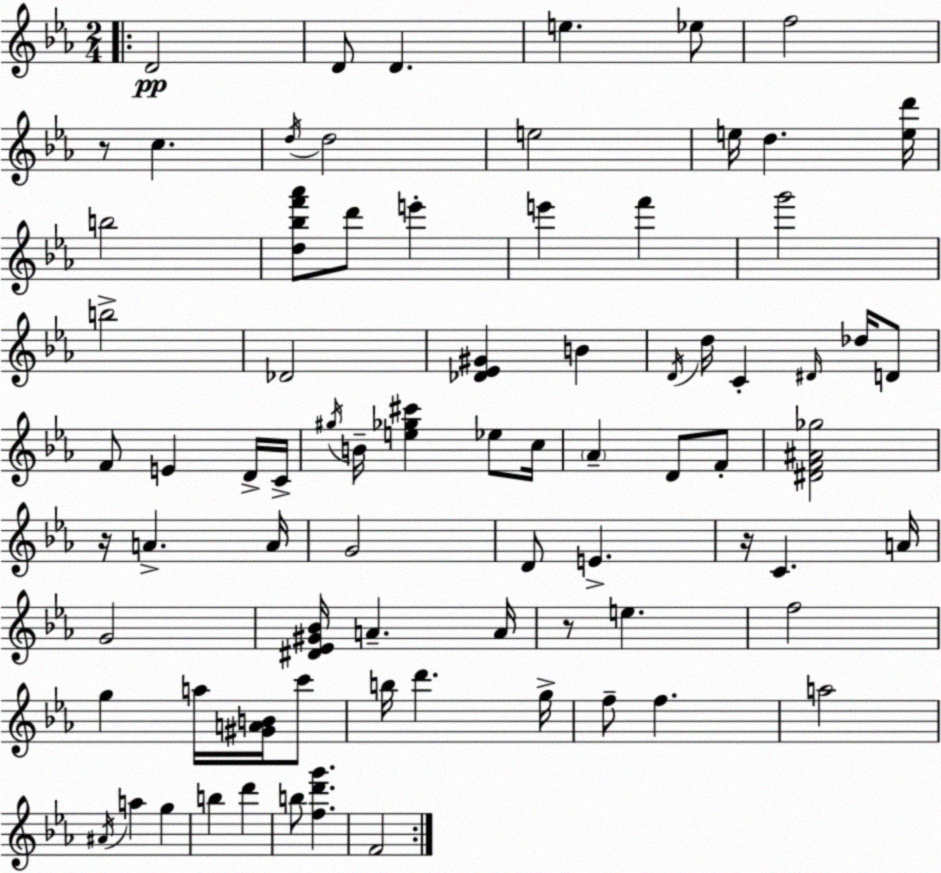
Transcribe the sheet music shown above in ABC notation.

X:1
T:
M:2/4
L:1/8
K:Cm
|: !pp!D4 | D D3 | =e3 _e | f4 |
z c3 | {/d/2} d4 | =e4 | =e/2 d3 [=ed']/2 |
=b4 | [dbf'a'] d' .=e'2 | =e'2 f'2 | g'4 |
!accent!=b4 | _D4 | [_DE^G]2 =B2 | {/D/2} d/2 .C2 {^D/2} _d/2 =D |
F =E2 !accent!D/2 !accent!C/2 | {/^g/2} !tenuto!=B/2 [=e_g^c']2 _e =c/2 | !tenuto!A2 D .F | [^DF^A_g]4 |
z/2 !accent!=A3 =A/2 | G4 | D !accent!=E3 | z/2 C3 =A/2 |
G4 | [^DE^GB]/2 !tenuto!=A3 =A/2 | z =e3 | f4 |
g2 =a/2 [^G=A=B]/2 c' | =b/2 d'3 !accent!g/2 | !tenuto!f f3 | =a4 |
{/^A/2} =a2 g2 | =b2 d'2 | =b [fd'g']3 | F4 :|